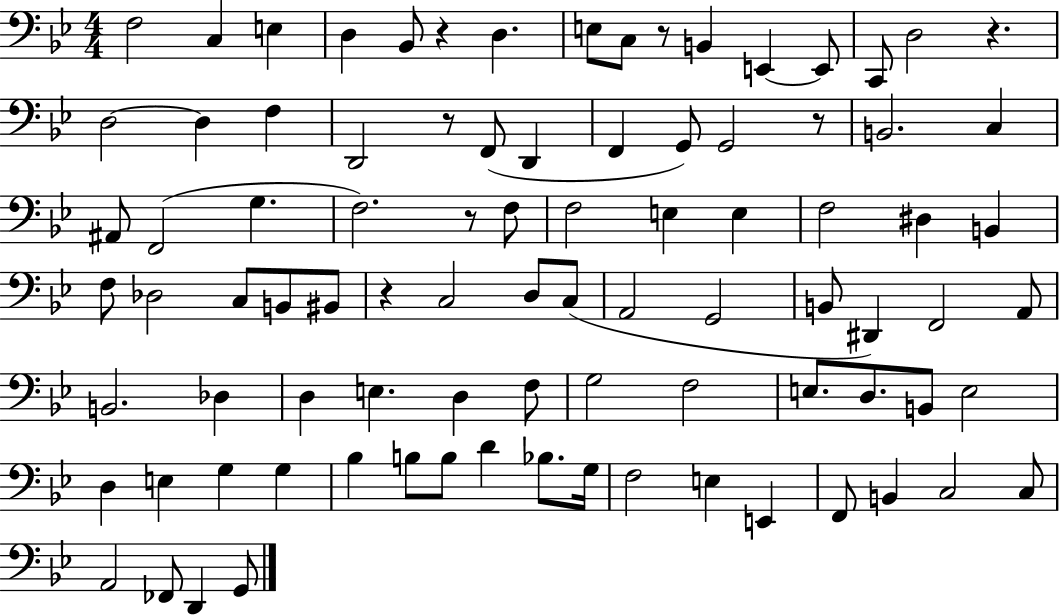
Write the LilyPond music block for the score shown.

{
  \clef bass
  \numericTimeSignature
  \time 4/4
  \key bes \major
  f2 c4 e4 | d4 bes,8 r4 d4. | e8 c8 r8 b,4 e,4~ e,8 | c,8 d2 r4. | \break d2~ d4 f4 | d,2 r8 f,8( d,4 | f,4 g,8) g,2 r8 | b,2. c4 | \break ais,8 f,2( g4. | f2.) r8 f8 | f2 e4 e4 | f2 dis4 b,4 | \break f8 des2 c8 b,8 bis,8 | r4 c2 d8 c8( | a,2 g,2 | b,8 dis,4) f,2 a,8 | \break b,2. des4 | d4 e4. d4 f8 | g2 f2 | e8. d8. b,8 e2 | \break d4 e4 g4 g4 | bes4 b8 b8 d'4 bes8. g16 | f2 e4 e,4 | f,8 b,4 c2 c8 | \break a,2 fes,8 d,4 g,8 | \bar "|."
}